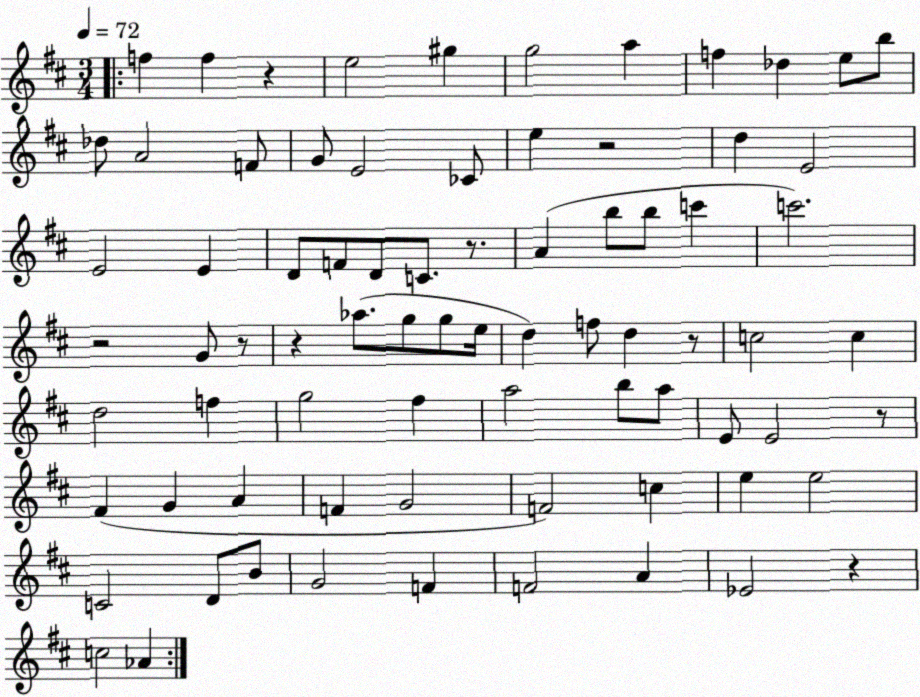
X:1
T:
M:3/4
L:1/8
Q:1/4=72
K:D
|: =f2 =f2 z2 | e4 ^g2 | g4 a2 | =f2 _d2 e b |
_d A4 =F | G E4 _C | e2 z4 | d2 E4 |
E4 E2 | D =F D =C3/2 z3/2 | (A2 b b =c'2 | =c'6) |
z4 G z | z2 (_a3/2 g g e/2 | d2) =f d2 z | =c4 =c2 |
d4 =f2 | g4 f2 | a4 b a | E E4 z |
(F2 G2 A2 | =F2 G4 | =F4) =c2 | e2 e4 |
=C4 D B | G4 =F2 | =F4 A2 | _E4 z2 |
=c4 _A2 :|